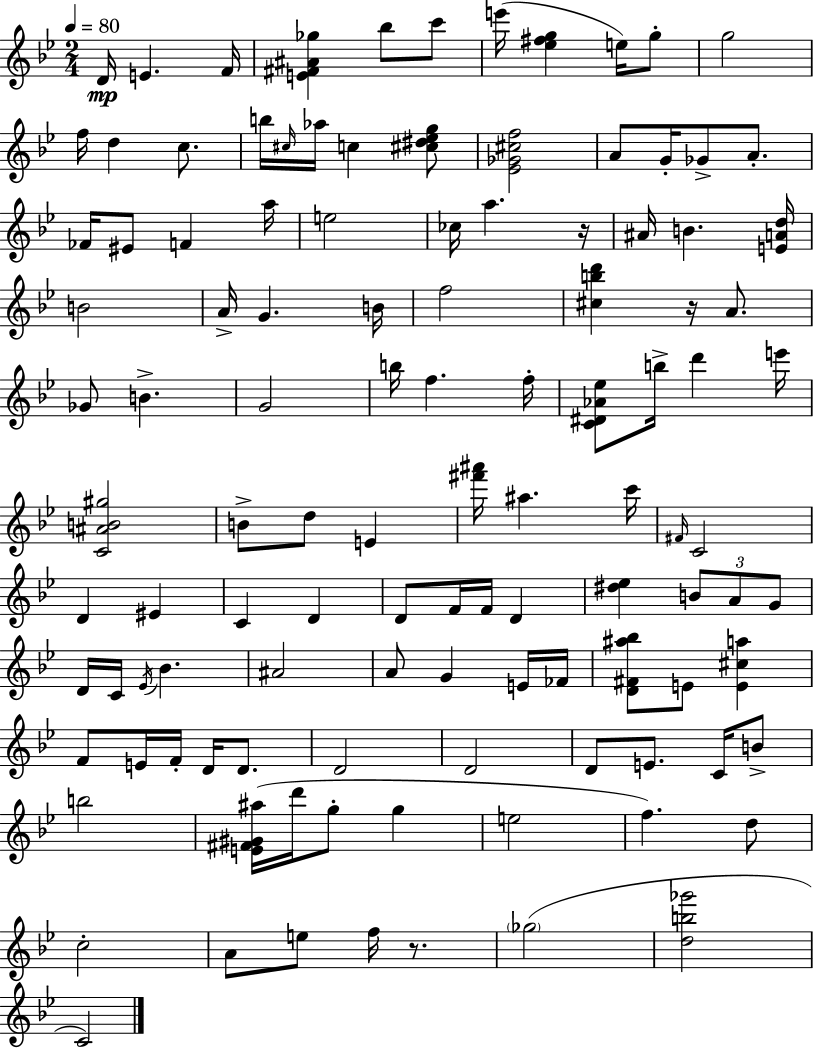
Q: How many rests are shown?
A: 3